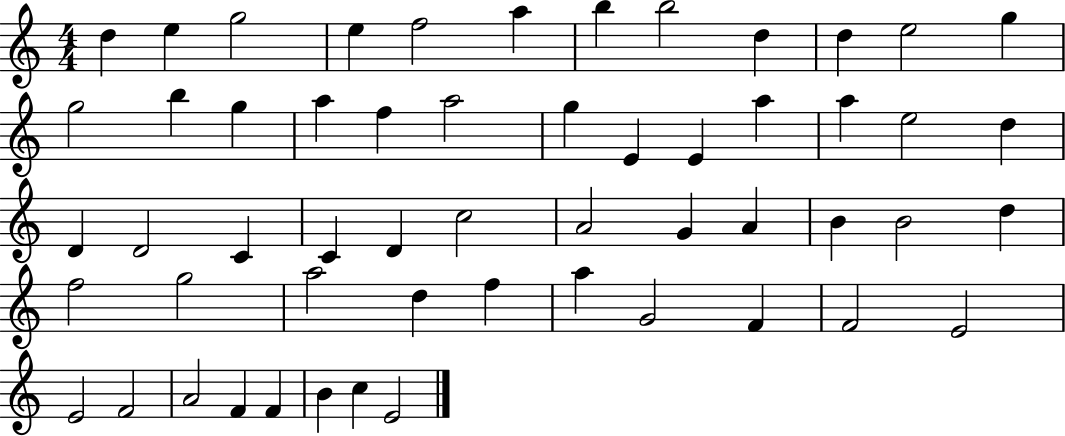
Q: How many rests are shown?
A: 0